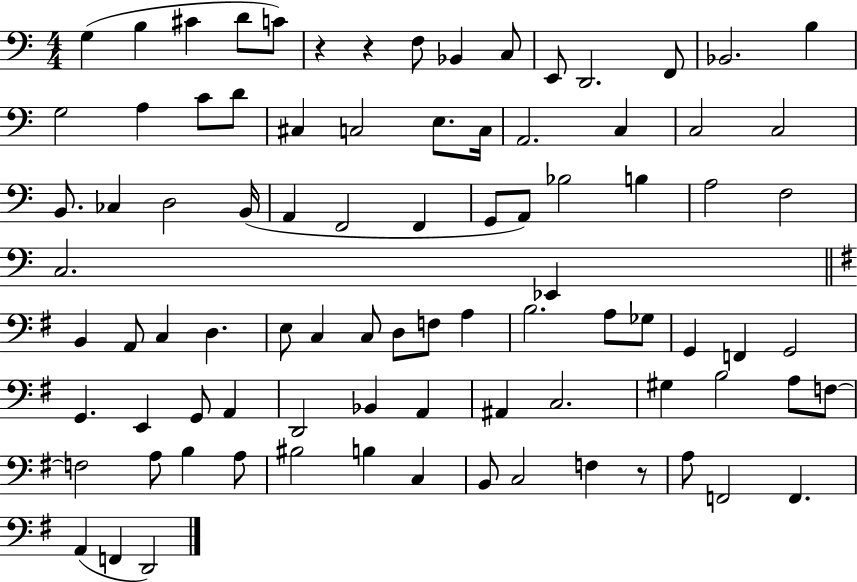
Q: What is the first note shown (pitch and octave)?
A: G3